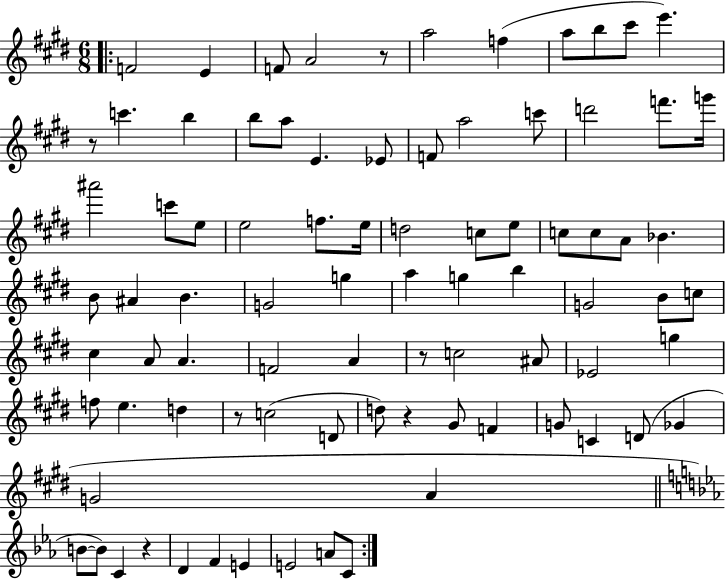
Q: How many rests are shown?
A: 6